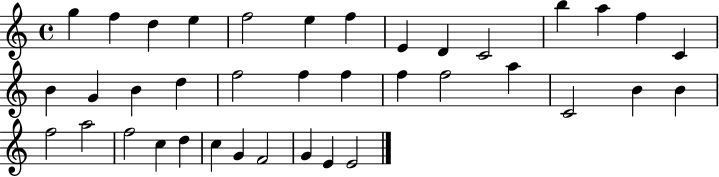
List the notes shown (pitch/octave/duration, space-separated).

G5/q F5/q D5/q E5/q F5/h E5/q F5/q E4/q D4/q C4/h B5/q A5/q F5/q C4/q B4/q G4/q B4/q D5/q F5/h F5/q F5/q F5/q F5/h A5/q C4/h B4/q B4/q F5/h A5/h F5/h C5/q D5/q C5/q G4/q F4/h G4/q E4/q E4/h